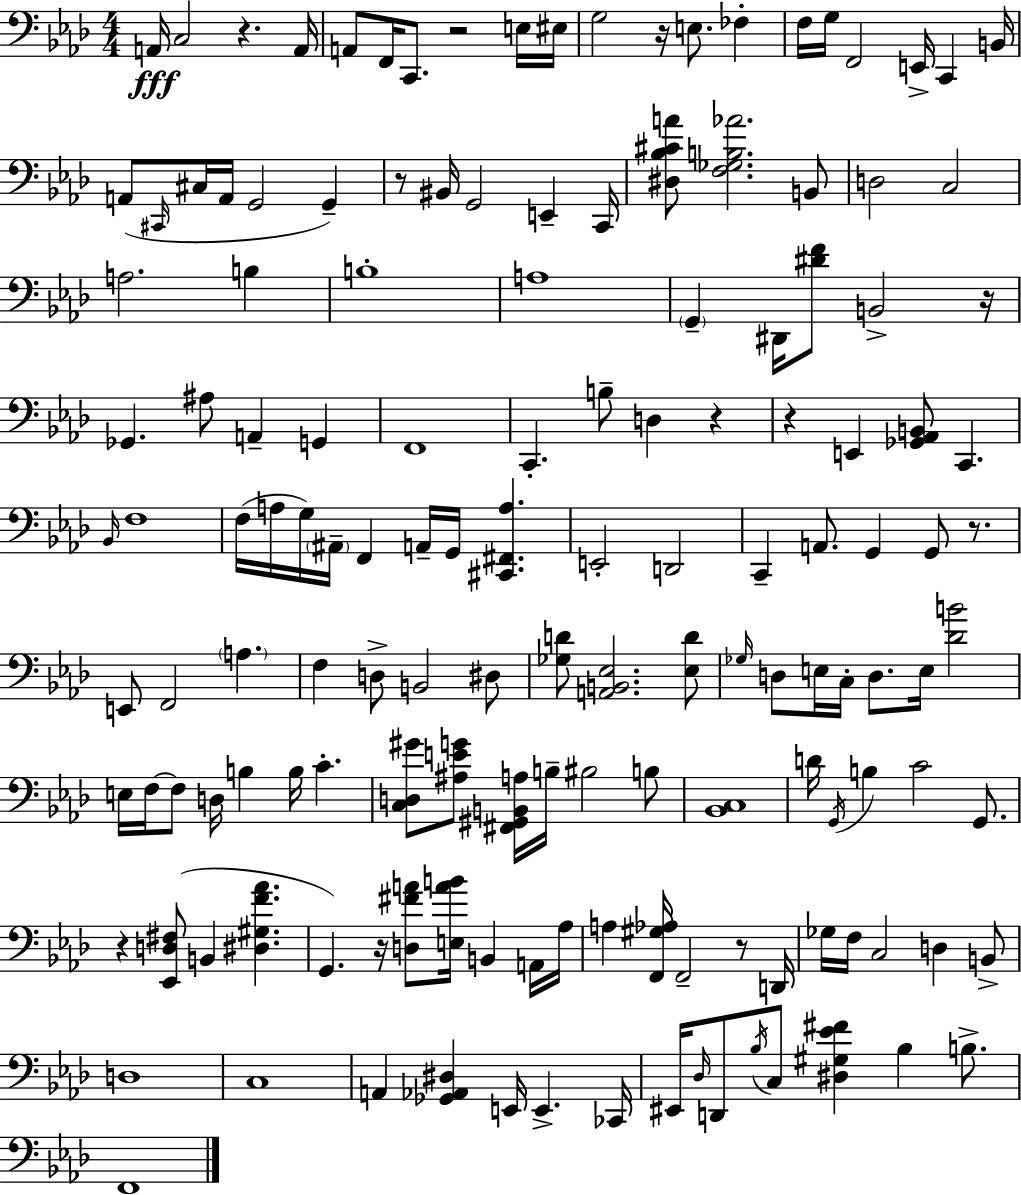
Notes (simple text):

A2/s C3/h R/q. A2/s A2/e F2/s C2/e. R/h E3/s E#3/s G3/h R/s E3/e. Fb3/q F3/s G3/s F2/h E2/s C2/q B2/s A2/e {C#2/s} C#3/s A2/s G2/h G2/q R/e B#2/s G2/h E2/q C2/s [D#3,Bb3,C#4,A4]/e [F3,Gb3,B3,Ab4]/h. B2/e D3/h C3/h A3/h. B3/q B3/w A3/w G2/q D#2/s [D#4,F4]/e B2/h R/s Gb2/q. A#3/e A2/q G2/q F2/w C2/q. B3/e D3/q R/q R/q E2/q [Gb2,Ab2,B2]/e C2/q. {Bb2/s} F3/w F3/s A3/s G3/s A#2/s F2/q A2/s G2/s [C#2,F#2,A3]/q. E2/h D2/h C2/q A2/e. G2/q G2/e R/e. E2/e F2/h A3/q. F3/q D3/e B2/h D#3/e [Gb3,D4]/e [A2,B2,Eb3]/h. [Eb3,D4]/e {Gb3/s} D3/e E3/s C3/s D3/e. E3/s [Db4,B4]/h E3/s F3/s F3/e D3/s B3/q B3/s C4/q. [C3,D3,G#4]/e [A#3,E4,G4]/e [F#2,G#2,B2,A3]/s B3/s B#3/h B3/e [Bb2,C3]/w D4/s {G2/s} B3/q C4/h G2/e. R/q [Eb2,D3,F#3]/e B2/q [D#3,G#3,F4,Ab4]/q. G2/q. R/s [D3,F#4,A4]/e [E3,A4,B4]/s B2/q A2/s Ab3/s A3/q [F2,G#3,Ab3]/s F2/h R/e D2/s Gb3/s F3/s C3/h D3/q B2/e D3/w C3/w A2/q [Gb2,Ab2,D#3]/q E2/s E2/q. Cb2/s E#2/s {Db3/s} D2/e {Bb3/s} C3/e [D#3,G#3,Eb4,F#4]/q Bb3/q B3/e. F2/w